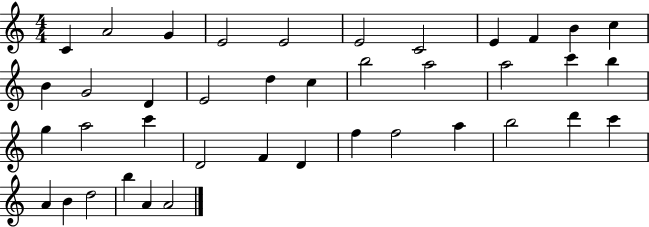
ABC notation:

X:1
T:
M:4/4
L:1/8
K:C
C2 A4 G2 | E4 E4 | E4 C4 | E2 F2 B2 c2 |
B2 G4 D2 | E4 d2 c2 | b4 a4 | a4 c'2 b2 |
g2 a4 c'2 | D4 F2 D2 | f2 f4 a2 | b4 d'2 c'2 |
A2 B2 d4 | b2 A2 A4 |]